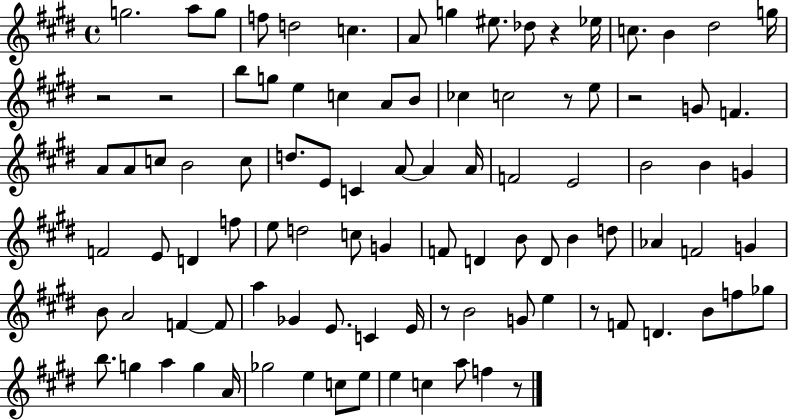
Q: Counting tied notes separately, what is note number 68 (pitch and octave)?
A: E4